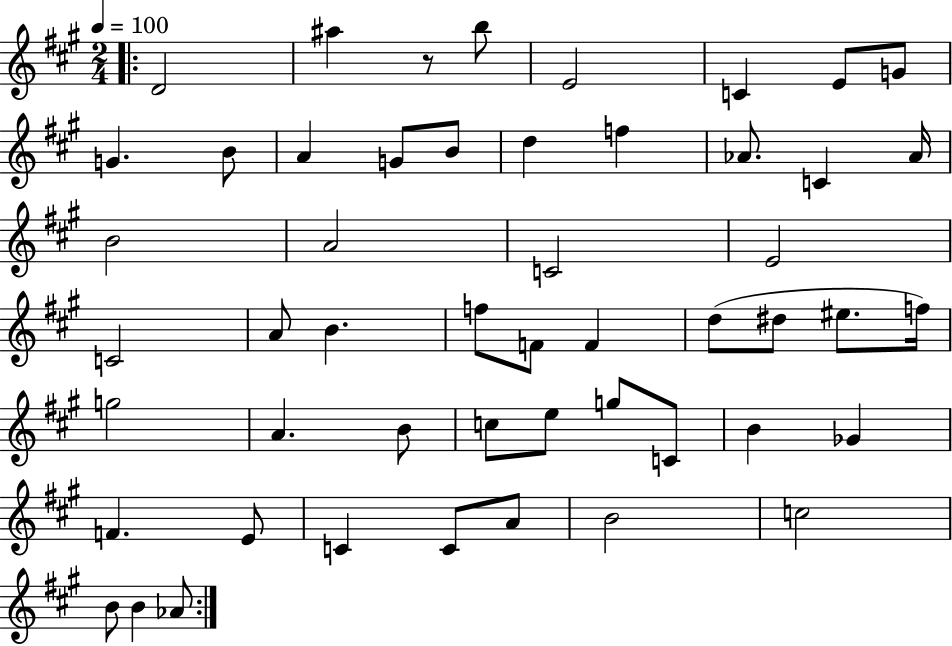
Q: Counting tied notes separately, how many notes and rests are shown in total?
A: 51